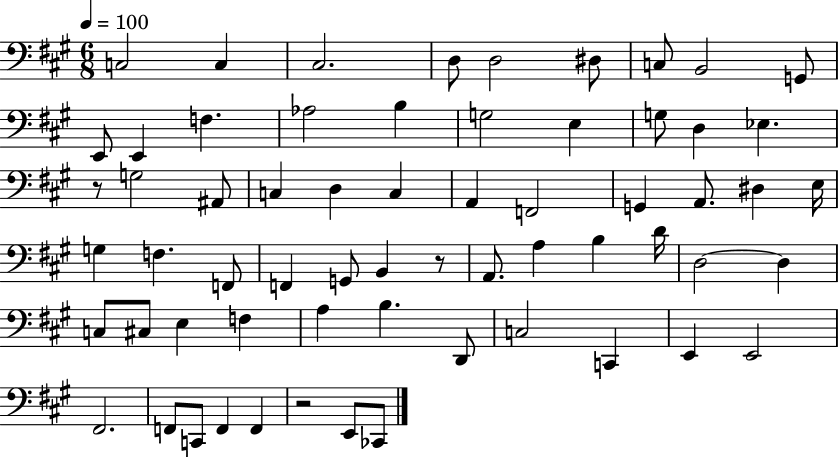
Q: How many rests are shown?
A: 3